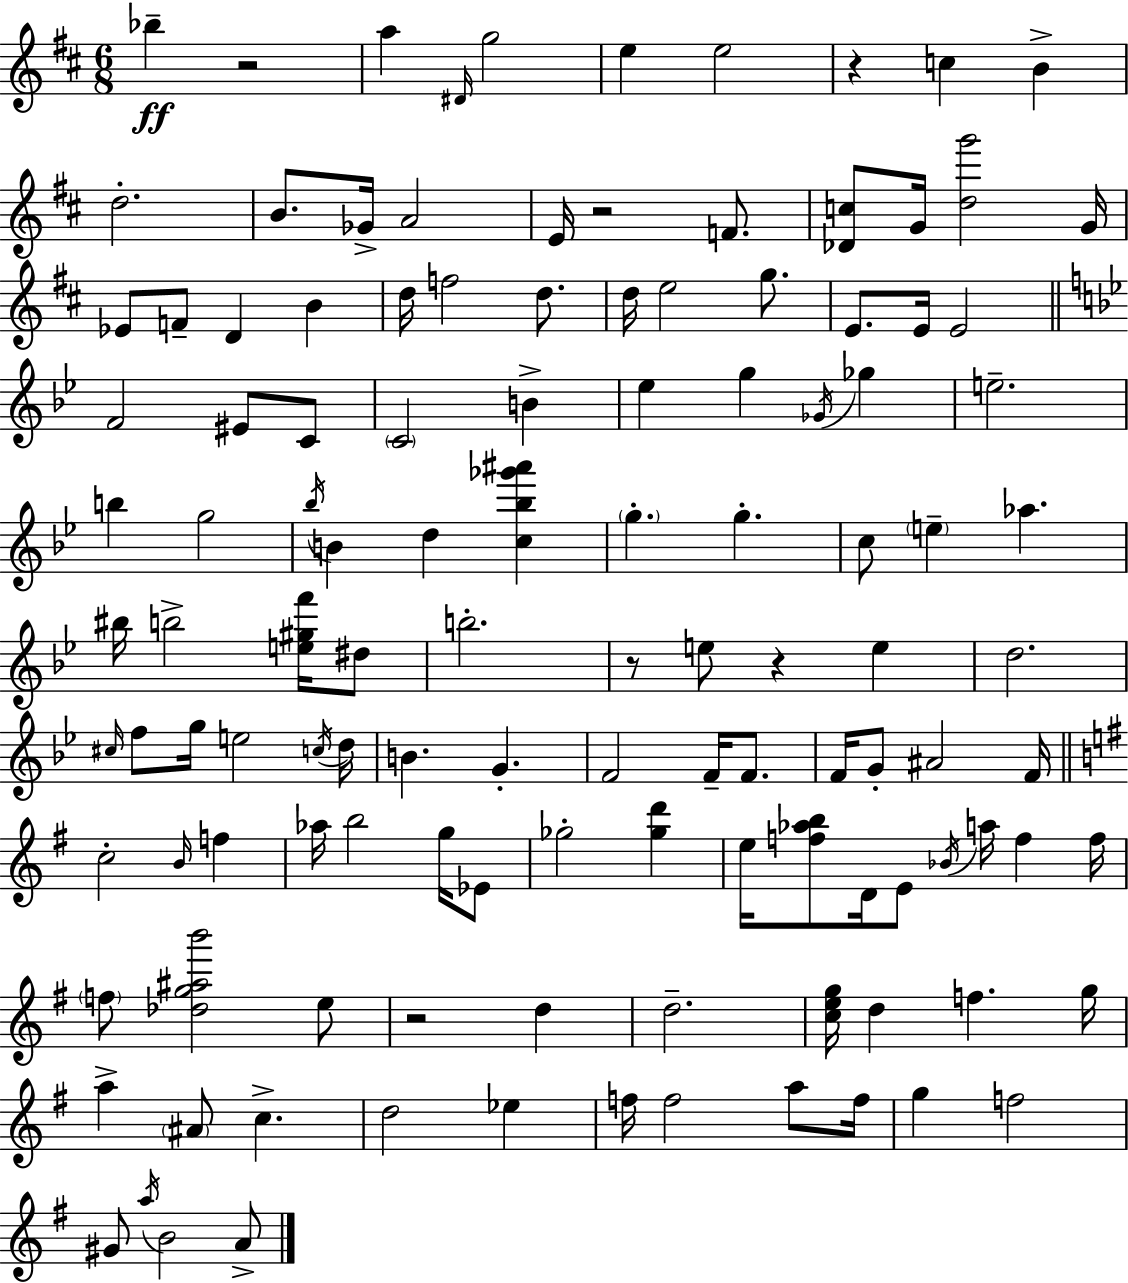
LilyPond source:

{
  \clef treble
  \numericTimeSignature
  \time 6/8
  \key d \major
  bes''4--\ff r2 | a''4 \grace { dis'16 } g''2 | e''4 e''2 | r4 c''4 b'4-> | \break d''2.-. | b'8. ges'16-> a'2 | e'16 r2 f'8. | <des' c''>8 g'16 <d'' g'''>2 g'16 | \break ees'8 f'8-- d'4 b'4 | d''16 f''2 d''8. | d''16 e''2 g''8. | e'8. e'16 e'2 | \break \bar "||" \break \key bes \major f'2 eis'8 c'8 | \parenthesize c'2 b'4-> | ees''4 g''4 \acciaccatura { ges'16 } ges''4 | e''2.-- | \break b''4 g''2 | \acciaccatura { bes''16 } b'4 d''4 <c'' bes'' ges''' ais'''>4 | \parenthesize g''4.-. g''4.-. | c''8 \parenthesize e''4-- aes''4. | \break bis''16 b''2-> <e'' gis'' f'''>16 dis''8 | b''2.-. | r8 e''8 r4 e''4 | d''2. | \break \grace { cis''16 } f''8 g''16 e''2 \acciaccatura { c''16 } d''16 | b'4. g'4.-. | f'2 f'16-- f'8. | f'16 g'8-. ais'2 f'16 | \break \bar "||" \break \key g \major c''2-. \grace { b'16 } f''4 | aes''16 b''2 g''16 ees'8 | ges''2-. <ges'' d'''>4 | e''16 <f'' aes'' b''>8 d'16 e'8 \acciaccatura { bes'16 } a''16 f''4 f''16 | \break \parenthesize f''8 <des'' g'' ais'' b'''>2 e''8 | r2 d''4 | d''2.-- | <c'' e'' g''>16 d''4 f''4. g''16 | \break a''4-> \parenthesize ais'8 c''4.-> | d''2 ees''4 | f''16 f''2 a''8 f''16 | g''4 f''2 | \break gis'8 \acciaccatura { a''16 } b'2 a'8-> | \bar "|."
}